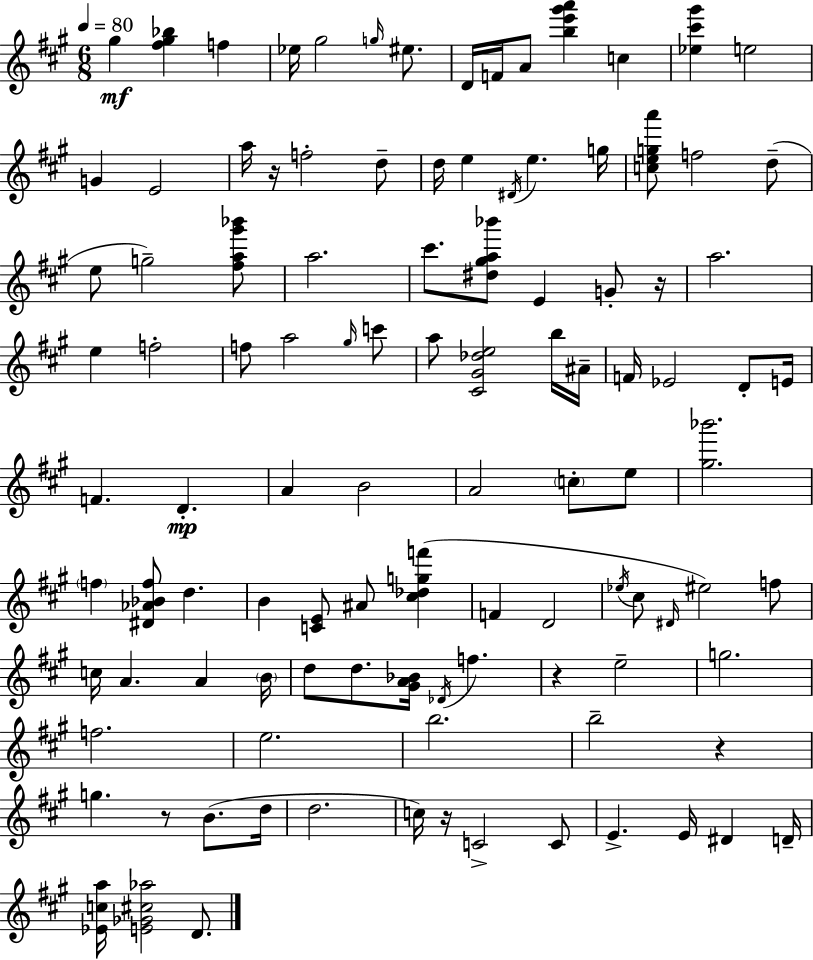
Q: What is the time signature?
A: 6/8